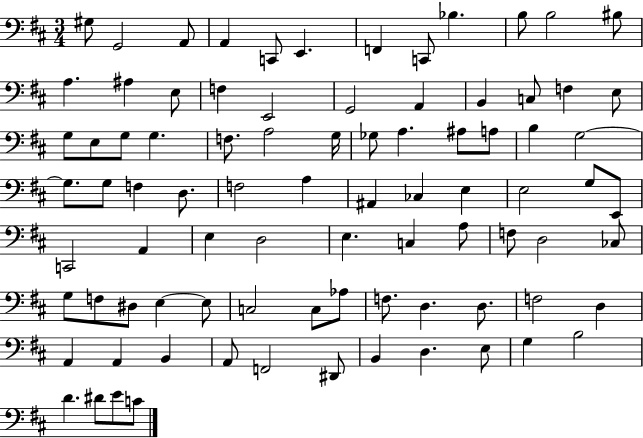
{
  \clef bass
  \numericTimeSignature
  \time 3/4
  \key d \major
  gis8 g,2 a,8 | a,4 c,8 e,4. | f,4 c,8 bes4. | b8 b2 bis8 | \break a4. ais4 e8 | f4 e,2 | g,2 a,4 | b,4 c8 f4 e8 | \break g8 e8 g8 g4. | f8. a2 g16 | ges8 a4. ais8 a8 | b4 g2~ | \break g8. g8 f4 d8. | f2 a4 | ais,4 ces4 e4 | e2 g8 e,8 | \break c,2 a,4 | e4 d2 | e4. c4 a8 | f8 d2 ces8 | \break g8 f8 dis8 e4~ e8 | c2 c8 aes8 | f8. d4. d8. | f2 d4 | \break a,4 a,4 b,4 | a,8 f,2 dis,8 | b,4 d4. e8 | g4 b2 | \break d'4. dis'8 e'8 c'8 | \bar "|."
}